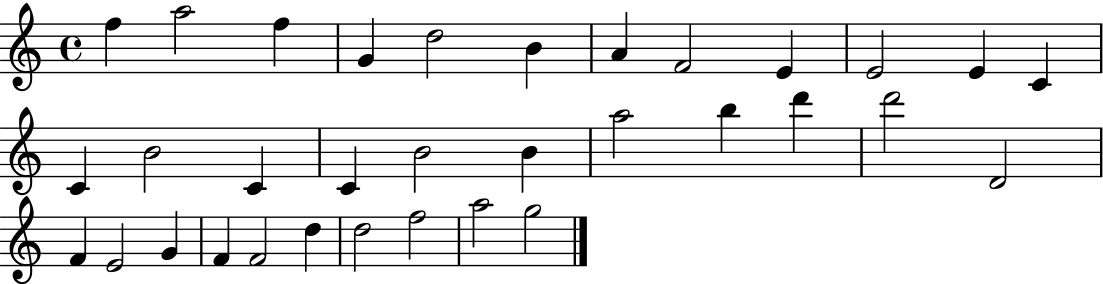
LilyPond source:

{
  \clef treble
  \time 4/4
  \defaultTimeSignature
  \key c \major
  f''4 a''2 f''4 | g'4 d''2 b'4 | a'4 f'2 e'4 | e'2 e'4 c'4 | \break c'4 b'2 c'4 | c'4 b'2 b'4 | a''2 b''4 d'''4 | d'''2 d'2 | \break f'4 e'2 g'4 | f'4 f'2 d''4 | d''2 f''2 | a''2 g''2 | \break \bar "|."
}